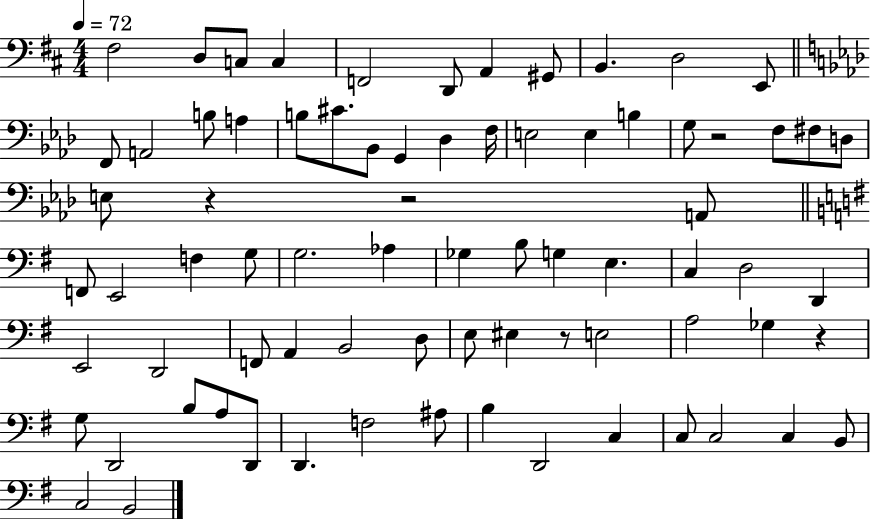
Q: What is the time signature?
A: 4/4